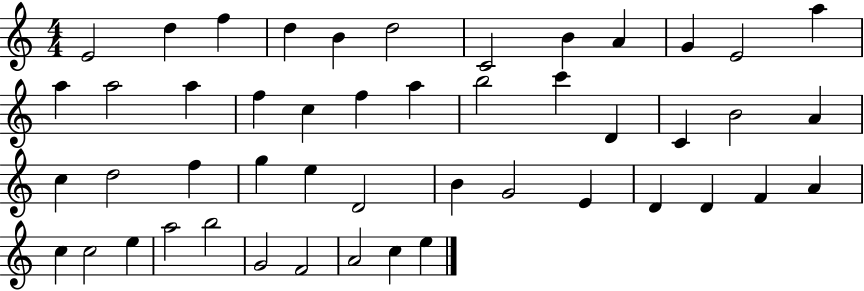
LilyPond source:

{
  \clef treble
  \numericTimeSignature
  \time 4/4
  \key c \major
  e'2 d''4 f''4 | d''4 b'4 d''2 | c'2 b'4 a'4 | g'4 e'2 a''4 | \break a''4 a''2 a''4 | f''4 c''4 f''4 a''4 | b''2 c'''4 d'4 | c'4 b'2 a'4 | \break c''4 d''2 f''4 | g''4 e''4 d'2 | b'4 g'2 e'4 | d'4 d'4 f'4 a'4 | \break c''4 c''2 e''4 | a''2 b''2 | g'2 f'2 | a'2 c''4 e''4 | \break \bar "|."
}